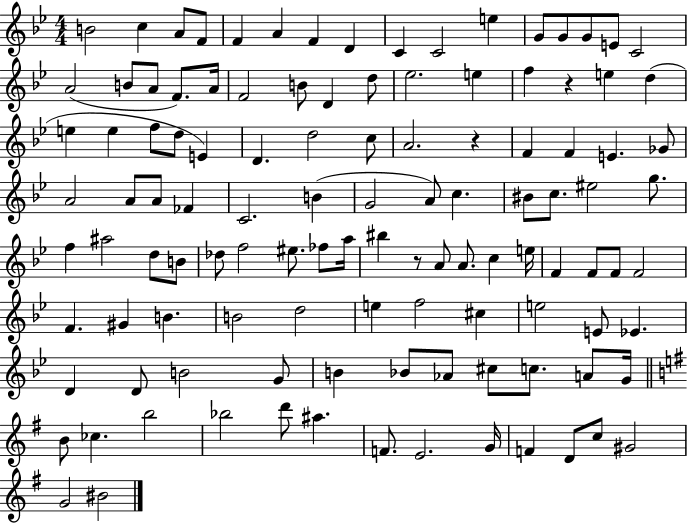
B4/h C5/q A4/e F4/e F4/q A4/q F4/q D4/q C4/q C4/h E5/q G4/e G4/e G4/e E4/e C4/h A4/h B4/e A4/e F4/e. A4/s F4/h B4/e D4/q D5/e Eb5/h. E5/q F5/q R/q E5/q D5/q E5/q E5/q F5/e D5/e E4/q D4/q. D5/h C5/e A4/h. R/q F4/q F4/q E4/q. Gb4/e A4/h A4/e A4/e Fb4/q C4/h. B4/q G4/h A4/e C5/q. B#4/e C5/e. E#5/h G5/e. F5/q A#5/h D5/e B4/e Db5/e F5/h E#5/e. Fb5/e A5/s B#5/q R/e A4/e A4/e. C5/q E5/s F4/q F4/e F4/e F4/h F4/q. G#4/q B4/q. B4/h D5/h E5/q F5/h C#5/q E5/h E4/e Eb4/q. D4/q D4/e B4/h G4/e B4/q Bb4/e Ab4/e C#5/e C5/e. A4/e G4/s B4/e Cb5/q. B5/h Bb5/h D6/e A#5/q. F4/e. E4/h. G4/s F4/q D4/e C5/e G#4/h G4/h B#4/h